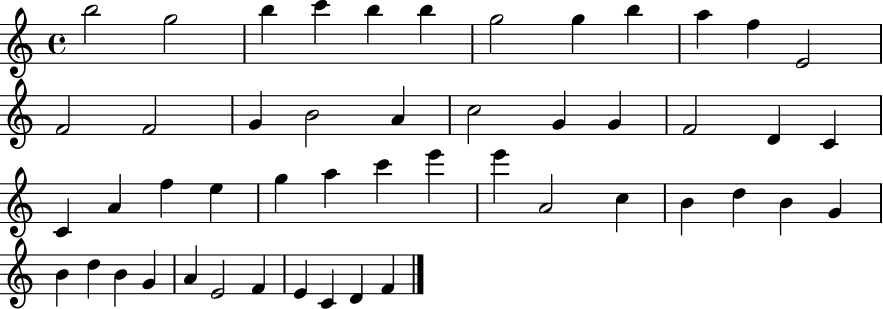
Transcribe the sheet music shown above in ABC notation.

X:1
T:
M:C
L:1/8
K:C
b4 g4 | b2 c'2 b2 b2 | g4 g2 b2 | a2 f2 E4 |
F4 F4 | G2 B4 A2 | c4 G2 G2 | F4 D2 C2 |
C2 A2 f2 e2 | g2 a2 c'2 e'2 | e'2 A4 c2 | B2 d2 B2 G2 |
B2 d2 B2 G2 | A2 E4 F2 | E2 C2 D2 F2 |]